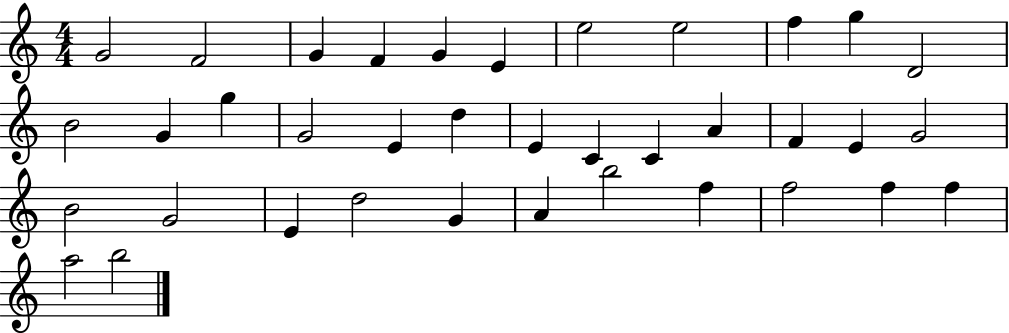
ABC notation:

X:1
T:
M:4/4
L:1/8
K:C
G4 F4 | G2 F2 G2 E2 | e4 e4 | f2 g2 D4 |
B4 G2 g2 | G4 E2 d2 | E2 C2 C2 A2 | F2 E2 G4 |
B4 G4 | E2 d4 G2 | A2 b4 f2 | f4 f2 f2 |
a4 b4 |]